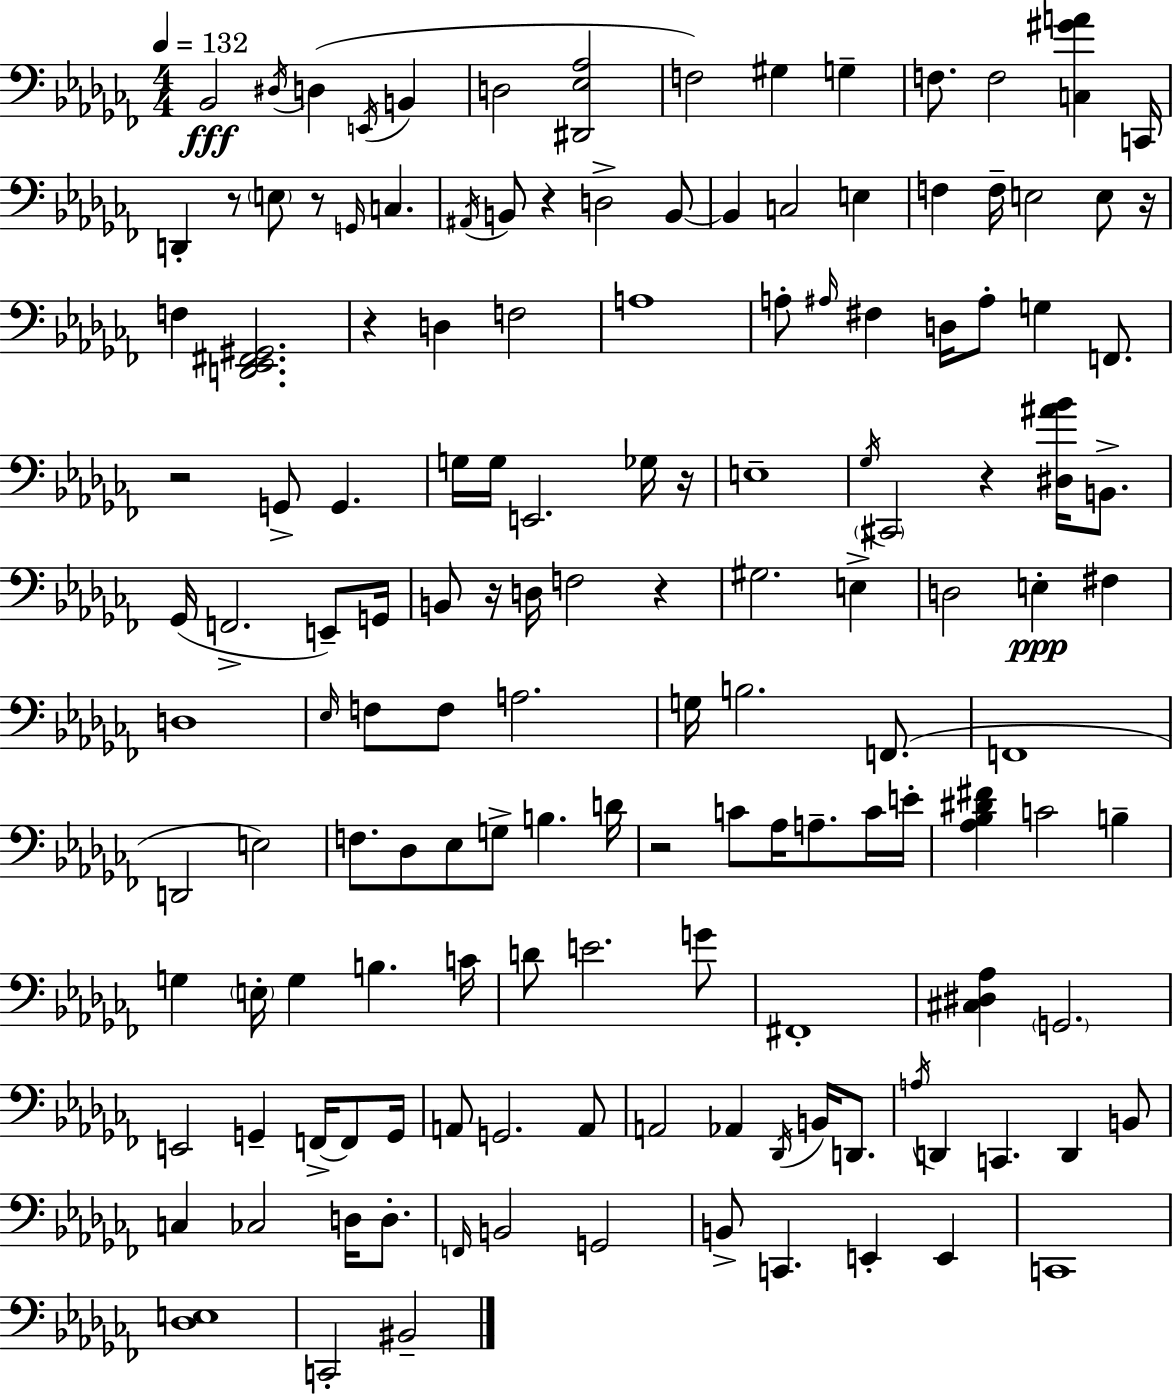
{
  \clef bass
  \numericTimeSignature
  \time 4/4
  \key aes \minor
  \tempo 4 = 132
  bes,2\fff \acciaccatura { dis16 } d4( \acciaccatura { e,16 } b,4 | d2 <dis, ees aes>2 | f2) gis4 g4-- | f8. f2 <c gis' a'>4 c,16 | \break d,4-. r8 \parenthesize e8 r8 \grace { g,16 } c4. | \acciaccatura { ais,16 } b,8 r4 d2-> b,8~ | b,4 c2 e4 | f4 f16-- e2 e8 r16 | \break f4 <d, ees, fis, gis,>2. | r4 d4 f2 | a1 | a8-. \grace { ais16 } fis4 d16 ais8-. g4 f,8. | \break r2 g,8-> g,4. | g16 g16 e,2. ges16 r16 | e1-- | \acciaccatura { ges16 } \parenthesize cis,2 r4 <dis ais' bes'>16 b,8.-> | \break ges,16( f,2.-> e,8--) g,16 | b,8 r16 d16 f2 r4 | gis2. e4-> | d2 e4-.\ppp fis4 | \break d1 | \grace { ees16 } f8 f8 a2. | g16 b2. f,8.( | f,1 | \break d,2 e2) | f8. des8 ees8 g8-> b4. d'16 | r2 c'8 aes16 a8.-- c'16 e'16-. | <aes bes dis' fis'>4 c'2 b4-- | \break g4 \parenthesize e16-. g4 b4. c'16 | d'8 e'2. g'8 | fis,1-. | <cis dis aes>4 \parenthesize g,2. | \break e,2 g,4-- f,16->~ f,8 g,16 | a,8 g,2. a,8 | a,2 aes,4 \acciaccatura { des,16 } b,16 d,8. | \acciaccatura { a16 } d,4 c,4. d,4 b,8 | \break c4 ces2 d16 d8.-. | \grace { f,16 } b,2 g,2 | b,8-> c,4. e,4-. e,4 | c,1 | \break <des e>1 | c,2-. bis,2-- | \bar "|."
}